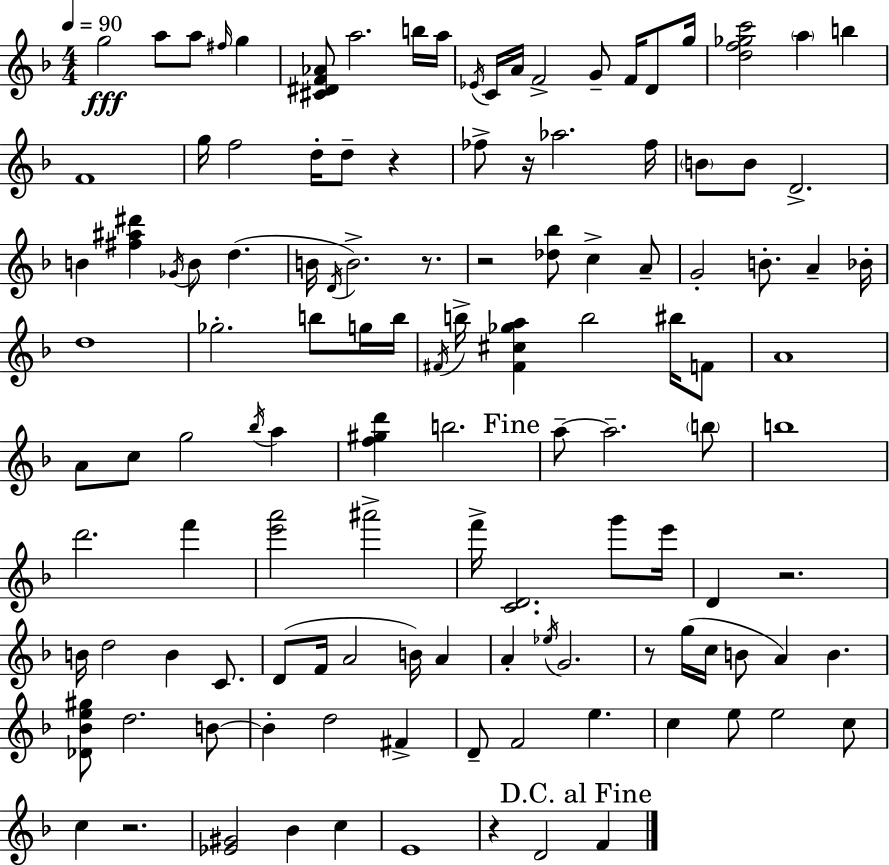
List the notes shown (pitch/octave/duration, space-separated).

G5/h A5/e A5/e {F#5/s} G5/q [C#4,D#4,F4,Ab4]/e A5/h. B5/s A5/s {Eb4/s} C4/s A4/s F4/h G4/e F4/s D4/e G5/s [D5,F5,Gb5,C6]/h A5/q B5/q F4/w G5/s F5/h D5/s D5/e R/q Fb5/e R/s Ab5/h. Fb5/s B4/e B4/e D4/h. B4/q [F#5,A#5,D#6]/q {Gb4/s} B4/e D5/q. B4/s {D4/s} B4/h. R/e. R/h [Db5,Bb5]/e C5/q A4/e G4/h B4/e. A4/q Bb4/s D5/w Gb5/h. B5/e G5/s B5/s {F#4/s} B5/s [F#4,C#5,Gb5,A5]/q B5/h B#5/s F4/e A4/w A4/e C5/e G5/h {Bb5/s} A5/q [F5,G#5,D6]/q B5/h. A5/e A5/h. B5/e B5/w D6/h. F6/q [E6,A6]/h A#6/h F6/s [C4,D4]/h. G6/e E6/s D4/q R/h. B4/s D5/h B4/q C4/e. D4/e F4/s A4/h B4/s A4/q A4/q {Eb5/s} G4/h. R/e G5/s C5/s B4/e A4/q B4/q. [Db4,Bb4,E5,G#5]/e D5/h. B4/e B4/q D5/h F#4/q D4/e F4/h E5/q. C5/q E5/e E5/h C5/e C5/q R/h. [Eb4,G#4]/h Bb4/q C5/q E4/w R/q D4/h F4/q